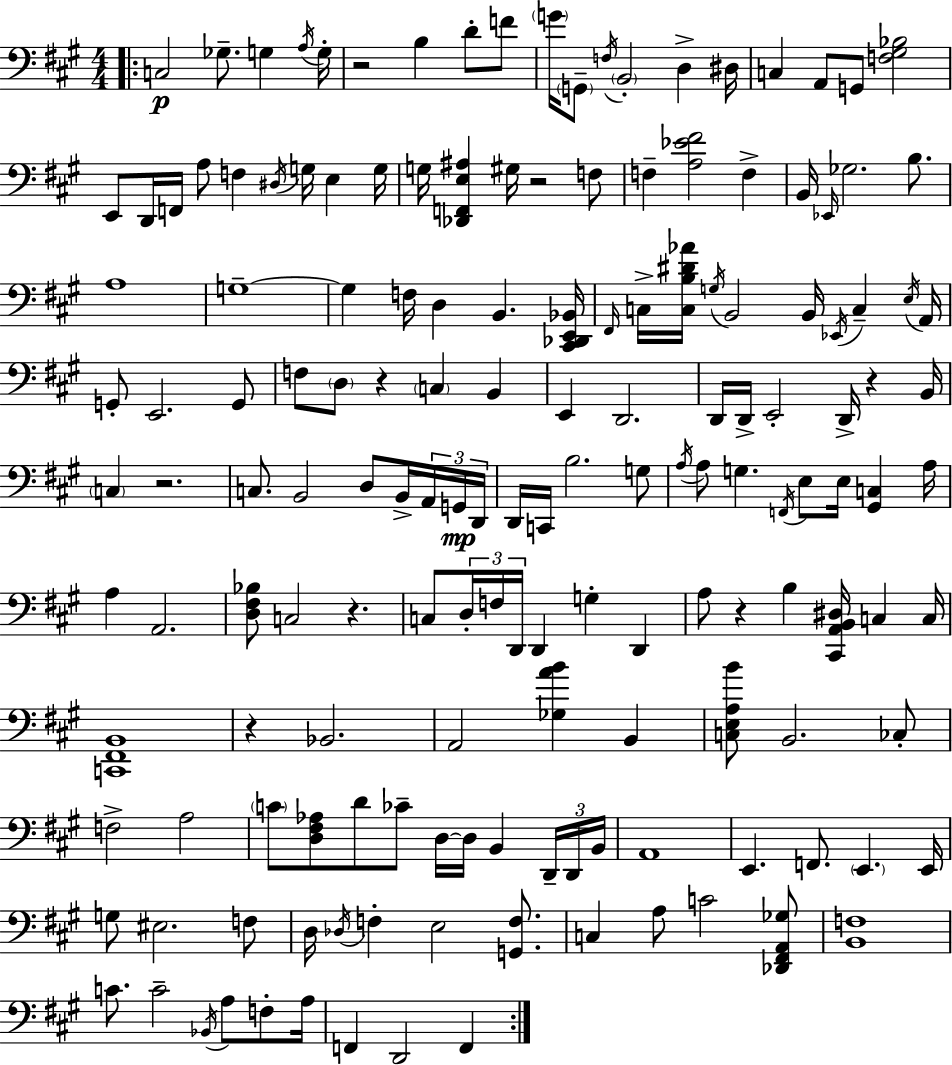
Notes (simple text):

C3/h Gb3/e. G3/q {A3/s} G3/s R/h B3/q D4/e F4/e G4/s G2/e {F3/s} B2/h D3/q D#3/s C3/q A2/e G2/e [F3,G#3,Bb3]/h E2/e D2/s F2/s A3/e F3/q {D#3/s} G3/s E3/q G3/s G3/s [Db2,F2,E3,A#3]/q G#3/s R/h F3/e F3/q [A3,Eb4,F#4]/h F3/q B2/s {Eb2/s} Gb3/h. B3/e. A3/w G3/w G3/q F3/s D3/q B2/q. [C#2,Db2,E2,Bb2]/s {F#2/s} C3/s [C3,B3,D#4,Ab4]/s {G3/s} B2/h B2/s {Eb2/s} C3/q {E3/s} A2/s G2/e E2/h. G2/e F3/e D3/e R/q C3/q B2/q E2/q D2/h. D2/s D2/s E2/h D2/s R/q B2/s C3/q R/h. C3/e. B2/h D3/e B2/s 3(A2/s G2/s D2/s) D2/s C2/s B3/h. G3/e {A3/s} A3/e G3/q. {F2/s} E3/e E3/s [G#2,C3]/q A3/s A3/q A2/h. [D3,F#3,Bb3]/e C3/h R/q. C3/e 3(D3/s F3/s D2/s) D2/q G3/q D2/q A3/e R/q B3/q [C#2,A2,B2,D#3]/s C3/q C3/s [C2,F#2,B2]/w R/q Bb2/h. A2/h [Gb3,A4,B4]/q B2/q [C3,E3,A3,B4]/e B2/h. Cb3/e F3/h A3/h C4/e [D3,F#3,Ab3]/e D4/e Cb4/e D3/s D3/s B2/q 3(D2/s D2/s B2/s) A2/w E2/q. F2/e. E2/q. E2/s G3/e E#3/h. F3/e D3/s {Db3/s} F3/q E3/h [G2,F3]/e. C3/q A3/e C4/h [Db2,F#2,A2,Gb3]/e [B2,F3]/w C4/e. C4/h {Bb2/s} A3/e F3/e A3/s F2/q D2/h F2/q